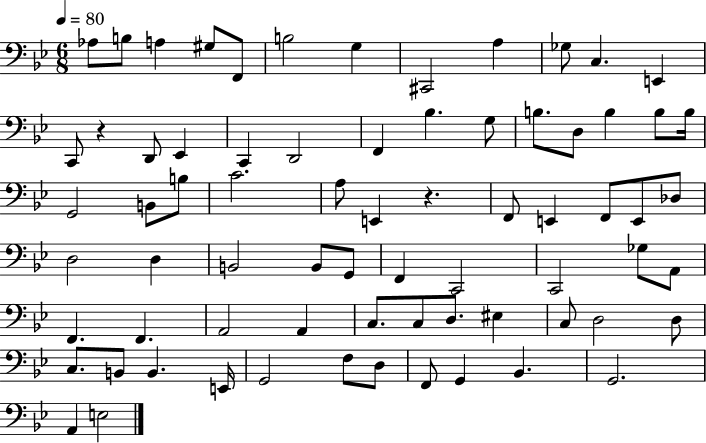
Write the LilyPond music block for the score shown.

{
  \clef bass
  \numericTimeSignature
  \time 6/8
  \key bes \major
  \tempo 4 = 80
  aes8 b8 a4 gis8 f,8 | b2 g4 | cis,2 a4 | ges8 c4. e,4 | \break c,8 r4 d,8 ees,4 | c,4 d,2 | f,4 bes4. g8 | b8. d8 b4 b8 b16 | \break g,2 b,8 b8 | c'2. | a8 e,4 r4. | f,8 e,4 f,8 e,8 des8 | \break d2 d4 | b,2 b,8 g,8 | f,4 c,2 | c,2 ges8 a,8 | \break f,4. f,4. | a,2 a,4 | c8. c8 d8. eis4 | c8 d2 d8 | \break c8. b,8 b,4. e,16 | g,2 f8 d8 | f,8 g,4 bes,4. | g,2. | \break a,4 e2 | \bar "|."
}